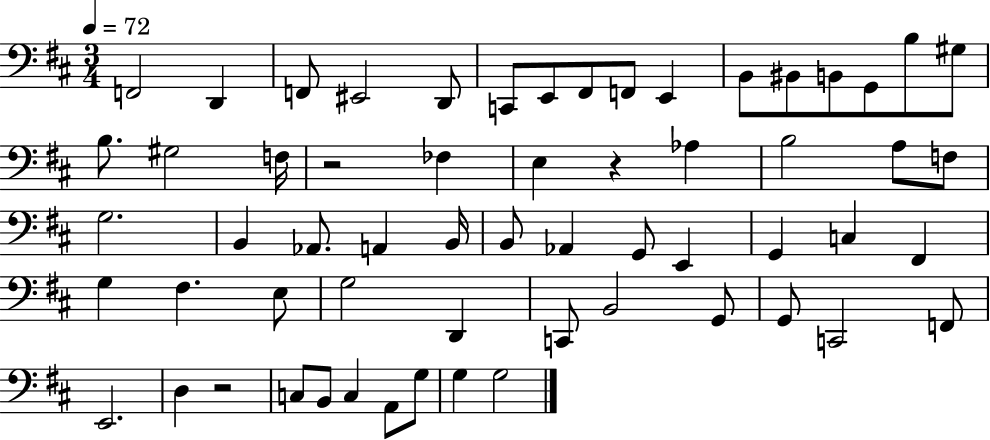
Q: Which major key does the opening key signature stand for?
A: D major